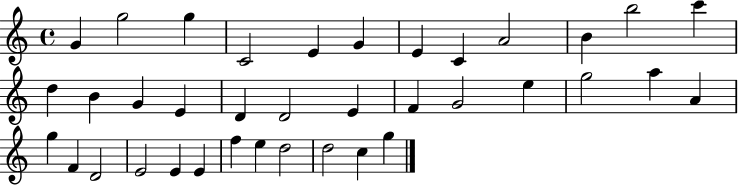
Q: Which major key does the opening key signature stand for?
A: C major